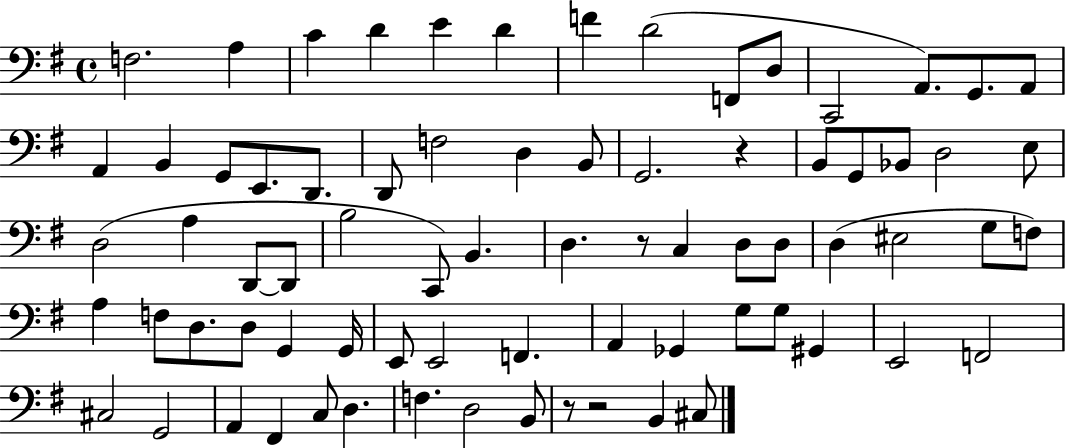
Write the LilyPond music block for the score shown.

{
  \clef bass
  \time 4/4
  \defaultTimeSignature
  \key g \major
  f2. a4 | c'4 d'4 e'4 d'4 | f'4 d'2( f,8 d8 | c,2 a,8.) g,8. a,8 | \break a,4 b,4 g,8 e,8. d,8. | d,8 f2 d4 b,8 | g,2. r4 | b,8 g,8 bes,8 d2 e8 | \break d2( a4 d,8~ d,8 | b2 c,8) b,4. | d4. r8 c4 d8 d8 | d4( eis2 g8 f8) | \break a4 f8 d8. d8 g,4 g,16 | e,8 e,2 f,4. | a,4 ges,4 g8 g8 gis,4 | e,2 f,2 | \break cis2 g,2 | a,4 fis,4 c8 d4. | f4. d2 b,8 | r8 r2 b,4 cis8 | \break \bar "|."
}